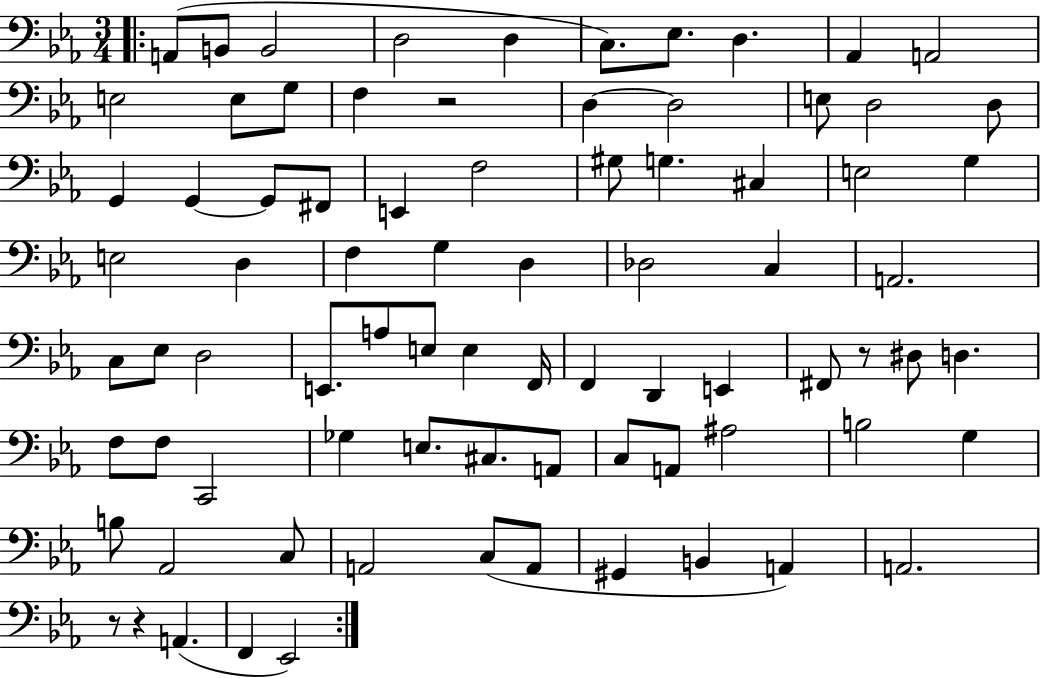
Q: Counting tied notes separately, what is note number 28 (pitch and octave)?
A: C#3